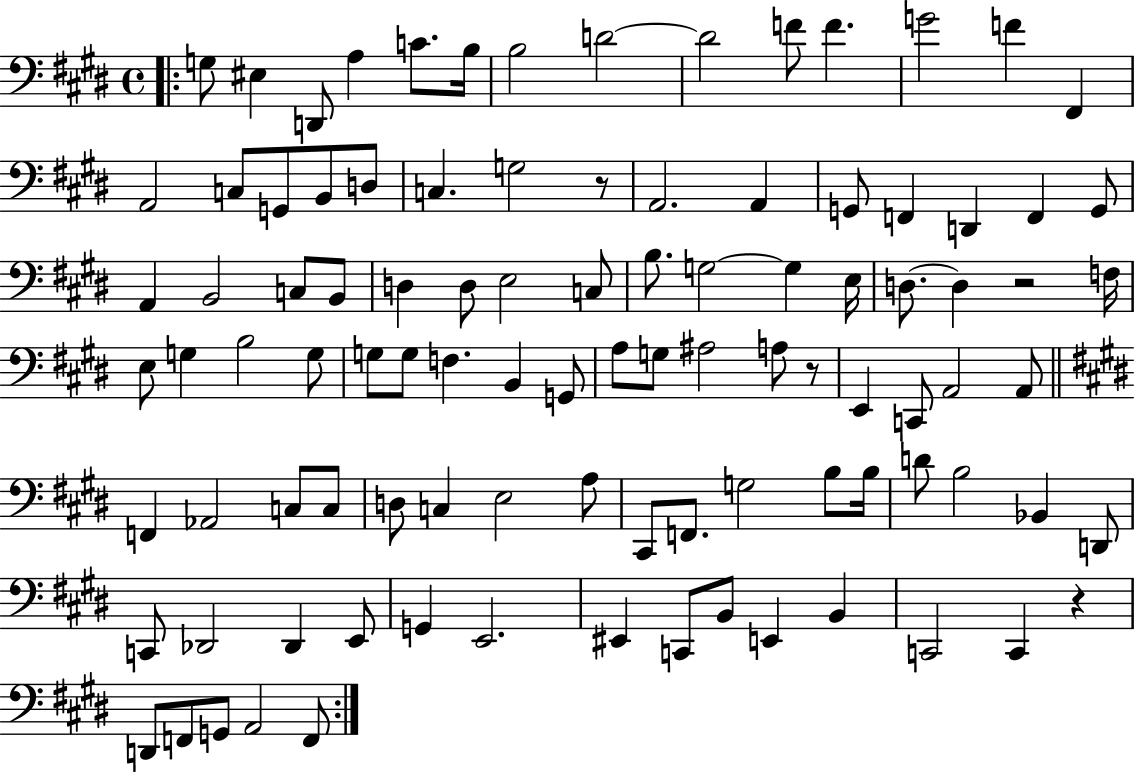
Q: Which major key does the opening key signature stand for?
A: E major